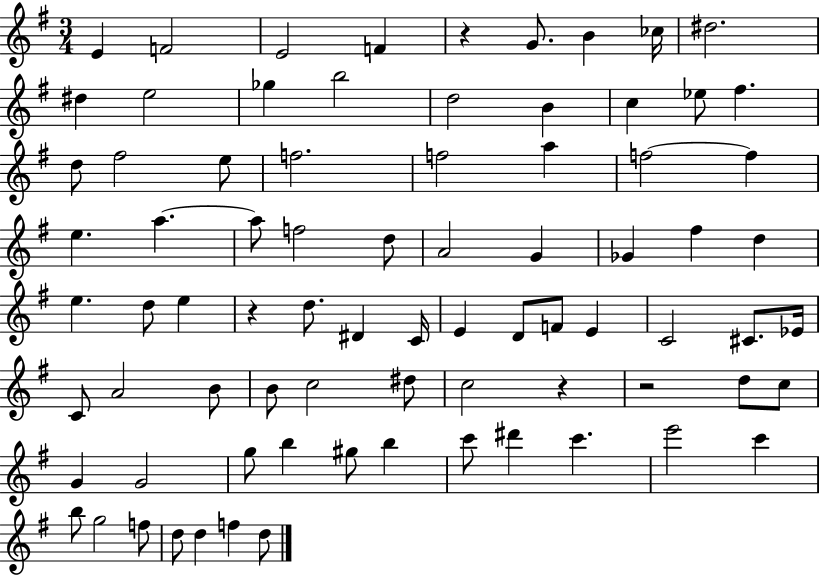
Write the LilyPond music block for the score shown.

{
  \clef treble
  \numericTimeSignature
  \time 3/4
  \key g \major
  e'4 f'2 | e'2 f'4 | r4 g'8. b'4 ces''16 | dis''2. | \break dis''4 e''2 | ges''4 b''2 | d''2 b'4 | c''4 ees''8 fis''4. | \break d''8 fis''2 e''8 | f''2. | f''2 a''4 | f''2~ f''4 | \break e''4. a''4.~ | a''8 f''2 d''8 | a'2 g'4 | ges'4 fis''4 d''4 | \break e''4. d''8 e''4 | r4 d''8. dis'4 c'16 | e'4 d'8 f'8 e'4 | c'2 cis'8. ees'16 | \break c'8 a'2 b'8 | b'8 c''2 dis''8 | c''2 r4 | r2 d''8 c''8 | \break g'4 g'2 | g''8 b''4 gis''8 b''4 | c'''8 dis'''4 c'''4. | e'''2 c'''4 | \break b''8 g''2 f''8 | d''8 d''4 f''4 d''8 | \bar "|."
}